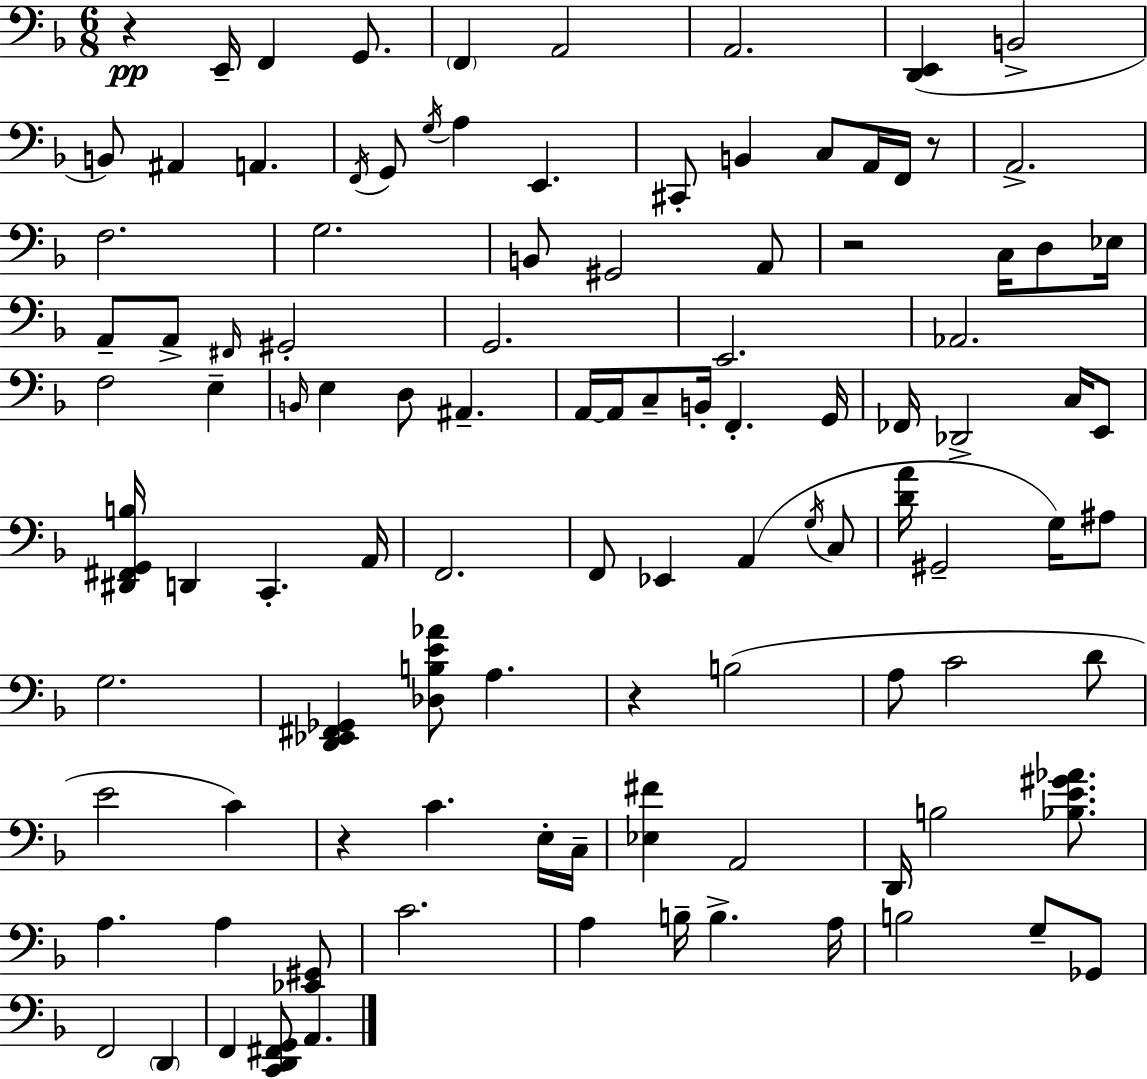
{
  \clef bass
  \numericTimeSignature
  \time 6/8
  \key f \major
  r4\pp e,16-- f,4 g,8. | \parenthesize f,4 a,2 | a,2. | <d, e,>4( b,2-> | \break b,8) ais,4 a,4. | \acciaccatura { f,16 } g,8 \acciaccatura { g16 } a4 e,4. | cis,8-. b,4 c8 a,16 f,16 r8 | a,2.-> | \break f2. | g2. | b,8 gis,2 a,8 | r2 c16 d8 ees16 | \break a,8-- a,8-> \grace { fis,16 } gis,2-. | g,2. | e,2. | aes,2. | \break f2 e4-- | \grace { b,16 } e4 d8 ais,4.-- | a,16~ a,16 c8-- b,16-. f,4.-. g,16 | fes,16 des,2-> c16 e,8 | \break <dis, fis, g, b>16 d,4 c,4.-. a,16 | f,2. | f,8 ees,4 a,4( \acciaccatura { g16 } c8 | <d' a'>16 gis,2-- g16) ais8 | \break g2. | <d, ees, fis, ges,>4 <des b e' aes'>8 a4. | r4 b2( | a8 c'2 d'8 | \break e'2 c'4) | r4 c'4. e16-. c16-- | <ees fis'>4 a,2 | d,16 b2 <bes e' gis' aes'>8. | \break a4. a4 <ees, gis,>8 | c'2. | a4 b16-- b4.-> a16 | b2 g8-- ges,8 | \break f,2 \parenthesize d,4 | f,4 <c, d, fis, g,>8 a,4. | \bar "|."
}